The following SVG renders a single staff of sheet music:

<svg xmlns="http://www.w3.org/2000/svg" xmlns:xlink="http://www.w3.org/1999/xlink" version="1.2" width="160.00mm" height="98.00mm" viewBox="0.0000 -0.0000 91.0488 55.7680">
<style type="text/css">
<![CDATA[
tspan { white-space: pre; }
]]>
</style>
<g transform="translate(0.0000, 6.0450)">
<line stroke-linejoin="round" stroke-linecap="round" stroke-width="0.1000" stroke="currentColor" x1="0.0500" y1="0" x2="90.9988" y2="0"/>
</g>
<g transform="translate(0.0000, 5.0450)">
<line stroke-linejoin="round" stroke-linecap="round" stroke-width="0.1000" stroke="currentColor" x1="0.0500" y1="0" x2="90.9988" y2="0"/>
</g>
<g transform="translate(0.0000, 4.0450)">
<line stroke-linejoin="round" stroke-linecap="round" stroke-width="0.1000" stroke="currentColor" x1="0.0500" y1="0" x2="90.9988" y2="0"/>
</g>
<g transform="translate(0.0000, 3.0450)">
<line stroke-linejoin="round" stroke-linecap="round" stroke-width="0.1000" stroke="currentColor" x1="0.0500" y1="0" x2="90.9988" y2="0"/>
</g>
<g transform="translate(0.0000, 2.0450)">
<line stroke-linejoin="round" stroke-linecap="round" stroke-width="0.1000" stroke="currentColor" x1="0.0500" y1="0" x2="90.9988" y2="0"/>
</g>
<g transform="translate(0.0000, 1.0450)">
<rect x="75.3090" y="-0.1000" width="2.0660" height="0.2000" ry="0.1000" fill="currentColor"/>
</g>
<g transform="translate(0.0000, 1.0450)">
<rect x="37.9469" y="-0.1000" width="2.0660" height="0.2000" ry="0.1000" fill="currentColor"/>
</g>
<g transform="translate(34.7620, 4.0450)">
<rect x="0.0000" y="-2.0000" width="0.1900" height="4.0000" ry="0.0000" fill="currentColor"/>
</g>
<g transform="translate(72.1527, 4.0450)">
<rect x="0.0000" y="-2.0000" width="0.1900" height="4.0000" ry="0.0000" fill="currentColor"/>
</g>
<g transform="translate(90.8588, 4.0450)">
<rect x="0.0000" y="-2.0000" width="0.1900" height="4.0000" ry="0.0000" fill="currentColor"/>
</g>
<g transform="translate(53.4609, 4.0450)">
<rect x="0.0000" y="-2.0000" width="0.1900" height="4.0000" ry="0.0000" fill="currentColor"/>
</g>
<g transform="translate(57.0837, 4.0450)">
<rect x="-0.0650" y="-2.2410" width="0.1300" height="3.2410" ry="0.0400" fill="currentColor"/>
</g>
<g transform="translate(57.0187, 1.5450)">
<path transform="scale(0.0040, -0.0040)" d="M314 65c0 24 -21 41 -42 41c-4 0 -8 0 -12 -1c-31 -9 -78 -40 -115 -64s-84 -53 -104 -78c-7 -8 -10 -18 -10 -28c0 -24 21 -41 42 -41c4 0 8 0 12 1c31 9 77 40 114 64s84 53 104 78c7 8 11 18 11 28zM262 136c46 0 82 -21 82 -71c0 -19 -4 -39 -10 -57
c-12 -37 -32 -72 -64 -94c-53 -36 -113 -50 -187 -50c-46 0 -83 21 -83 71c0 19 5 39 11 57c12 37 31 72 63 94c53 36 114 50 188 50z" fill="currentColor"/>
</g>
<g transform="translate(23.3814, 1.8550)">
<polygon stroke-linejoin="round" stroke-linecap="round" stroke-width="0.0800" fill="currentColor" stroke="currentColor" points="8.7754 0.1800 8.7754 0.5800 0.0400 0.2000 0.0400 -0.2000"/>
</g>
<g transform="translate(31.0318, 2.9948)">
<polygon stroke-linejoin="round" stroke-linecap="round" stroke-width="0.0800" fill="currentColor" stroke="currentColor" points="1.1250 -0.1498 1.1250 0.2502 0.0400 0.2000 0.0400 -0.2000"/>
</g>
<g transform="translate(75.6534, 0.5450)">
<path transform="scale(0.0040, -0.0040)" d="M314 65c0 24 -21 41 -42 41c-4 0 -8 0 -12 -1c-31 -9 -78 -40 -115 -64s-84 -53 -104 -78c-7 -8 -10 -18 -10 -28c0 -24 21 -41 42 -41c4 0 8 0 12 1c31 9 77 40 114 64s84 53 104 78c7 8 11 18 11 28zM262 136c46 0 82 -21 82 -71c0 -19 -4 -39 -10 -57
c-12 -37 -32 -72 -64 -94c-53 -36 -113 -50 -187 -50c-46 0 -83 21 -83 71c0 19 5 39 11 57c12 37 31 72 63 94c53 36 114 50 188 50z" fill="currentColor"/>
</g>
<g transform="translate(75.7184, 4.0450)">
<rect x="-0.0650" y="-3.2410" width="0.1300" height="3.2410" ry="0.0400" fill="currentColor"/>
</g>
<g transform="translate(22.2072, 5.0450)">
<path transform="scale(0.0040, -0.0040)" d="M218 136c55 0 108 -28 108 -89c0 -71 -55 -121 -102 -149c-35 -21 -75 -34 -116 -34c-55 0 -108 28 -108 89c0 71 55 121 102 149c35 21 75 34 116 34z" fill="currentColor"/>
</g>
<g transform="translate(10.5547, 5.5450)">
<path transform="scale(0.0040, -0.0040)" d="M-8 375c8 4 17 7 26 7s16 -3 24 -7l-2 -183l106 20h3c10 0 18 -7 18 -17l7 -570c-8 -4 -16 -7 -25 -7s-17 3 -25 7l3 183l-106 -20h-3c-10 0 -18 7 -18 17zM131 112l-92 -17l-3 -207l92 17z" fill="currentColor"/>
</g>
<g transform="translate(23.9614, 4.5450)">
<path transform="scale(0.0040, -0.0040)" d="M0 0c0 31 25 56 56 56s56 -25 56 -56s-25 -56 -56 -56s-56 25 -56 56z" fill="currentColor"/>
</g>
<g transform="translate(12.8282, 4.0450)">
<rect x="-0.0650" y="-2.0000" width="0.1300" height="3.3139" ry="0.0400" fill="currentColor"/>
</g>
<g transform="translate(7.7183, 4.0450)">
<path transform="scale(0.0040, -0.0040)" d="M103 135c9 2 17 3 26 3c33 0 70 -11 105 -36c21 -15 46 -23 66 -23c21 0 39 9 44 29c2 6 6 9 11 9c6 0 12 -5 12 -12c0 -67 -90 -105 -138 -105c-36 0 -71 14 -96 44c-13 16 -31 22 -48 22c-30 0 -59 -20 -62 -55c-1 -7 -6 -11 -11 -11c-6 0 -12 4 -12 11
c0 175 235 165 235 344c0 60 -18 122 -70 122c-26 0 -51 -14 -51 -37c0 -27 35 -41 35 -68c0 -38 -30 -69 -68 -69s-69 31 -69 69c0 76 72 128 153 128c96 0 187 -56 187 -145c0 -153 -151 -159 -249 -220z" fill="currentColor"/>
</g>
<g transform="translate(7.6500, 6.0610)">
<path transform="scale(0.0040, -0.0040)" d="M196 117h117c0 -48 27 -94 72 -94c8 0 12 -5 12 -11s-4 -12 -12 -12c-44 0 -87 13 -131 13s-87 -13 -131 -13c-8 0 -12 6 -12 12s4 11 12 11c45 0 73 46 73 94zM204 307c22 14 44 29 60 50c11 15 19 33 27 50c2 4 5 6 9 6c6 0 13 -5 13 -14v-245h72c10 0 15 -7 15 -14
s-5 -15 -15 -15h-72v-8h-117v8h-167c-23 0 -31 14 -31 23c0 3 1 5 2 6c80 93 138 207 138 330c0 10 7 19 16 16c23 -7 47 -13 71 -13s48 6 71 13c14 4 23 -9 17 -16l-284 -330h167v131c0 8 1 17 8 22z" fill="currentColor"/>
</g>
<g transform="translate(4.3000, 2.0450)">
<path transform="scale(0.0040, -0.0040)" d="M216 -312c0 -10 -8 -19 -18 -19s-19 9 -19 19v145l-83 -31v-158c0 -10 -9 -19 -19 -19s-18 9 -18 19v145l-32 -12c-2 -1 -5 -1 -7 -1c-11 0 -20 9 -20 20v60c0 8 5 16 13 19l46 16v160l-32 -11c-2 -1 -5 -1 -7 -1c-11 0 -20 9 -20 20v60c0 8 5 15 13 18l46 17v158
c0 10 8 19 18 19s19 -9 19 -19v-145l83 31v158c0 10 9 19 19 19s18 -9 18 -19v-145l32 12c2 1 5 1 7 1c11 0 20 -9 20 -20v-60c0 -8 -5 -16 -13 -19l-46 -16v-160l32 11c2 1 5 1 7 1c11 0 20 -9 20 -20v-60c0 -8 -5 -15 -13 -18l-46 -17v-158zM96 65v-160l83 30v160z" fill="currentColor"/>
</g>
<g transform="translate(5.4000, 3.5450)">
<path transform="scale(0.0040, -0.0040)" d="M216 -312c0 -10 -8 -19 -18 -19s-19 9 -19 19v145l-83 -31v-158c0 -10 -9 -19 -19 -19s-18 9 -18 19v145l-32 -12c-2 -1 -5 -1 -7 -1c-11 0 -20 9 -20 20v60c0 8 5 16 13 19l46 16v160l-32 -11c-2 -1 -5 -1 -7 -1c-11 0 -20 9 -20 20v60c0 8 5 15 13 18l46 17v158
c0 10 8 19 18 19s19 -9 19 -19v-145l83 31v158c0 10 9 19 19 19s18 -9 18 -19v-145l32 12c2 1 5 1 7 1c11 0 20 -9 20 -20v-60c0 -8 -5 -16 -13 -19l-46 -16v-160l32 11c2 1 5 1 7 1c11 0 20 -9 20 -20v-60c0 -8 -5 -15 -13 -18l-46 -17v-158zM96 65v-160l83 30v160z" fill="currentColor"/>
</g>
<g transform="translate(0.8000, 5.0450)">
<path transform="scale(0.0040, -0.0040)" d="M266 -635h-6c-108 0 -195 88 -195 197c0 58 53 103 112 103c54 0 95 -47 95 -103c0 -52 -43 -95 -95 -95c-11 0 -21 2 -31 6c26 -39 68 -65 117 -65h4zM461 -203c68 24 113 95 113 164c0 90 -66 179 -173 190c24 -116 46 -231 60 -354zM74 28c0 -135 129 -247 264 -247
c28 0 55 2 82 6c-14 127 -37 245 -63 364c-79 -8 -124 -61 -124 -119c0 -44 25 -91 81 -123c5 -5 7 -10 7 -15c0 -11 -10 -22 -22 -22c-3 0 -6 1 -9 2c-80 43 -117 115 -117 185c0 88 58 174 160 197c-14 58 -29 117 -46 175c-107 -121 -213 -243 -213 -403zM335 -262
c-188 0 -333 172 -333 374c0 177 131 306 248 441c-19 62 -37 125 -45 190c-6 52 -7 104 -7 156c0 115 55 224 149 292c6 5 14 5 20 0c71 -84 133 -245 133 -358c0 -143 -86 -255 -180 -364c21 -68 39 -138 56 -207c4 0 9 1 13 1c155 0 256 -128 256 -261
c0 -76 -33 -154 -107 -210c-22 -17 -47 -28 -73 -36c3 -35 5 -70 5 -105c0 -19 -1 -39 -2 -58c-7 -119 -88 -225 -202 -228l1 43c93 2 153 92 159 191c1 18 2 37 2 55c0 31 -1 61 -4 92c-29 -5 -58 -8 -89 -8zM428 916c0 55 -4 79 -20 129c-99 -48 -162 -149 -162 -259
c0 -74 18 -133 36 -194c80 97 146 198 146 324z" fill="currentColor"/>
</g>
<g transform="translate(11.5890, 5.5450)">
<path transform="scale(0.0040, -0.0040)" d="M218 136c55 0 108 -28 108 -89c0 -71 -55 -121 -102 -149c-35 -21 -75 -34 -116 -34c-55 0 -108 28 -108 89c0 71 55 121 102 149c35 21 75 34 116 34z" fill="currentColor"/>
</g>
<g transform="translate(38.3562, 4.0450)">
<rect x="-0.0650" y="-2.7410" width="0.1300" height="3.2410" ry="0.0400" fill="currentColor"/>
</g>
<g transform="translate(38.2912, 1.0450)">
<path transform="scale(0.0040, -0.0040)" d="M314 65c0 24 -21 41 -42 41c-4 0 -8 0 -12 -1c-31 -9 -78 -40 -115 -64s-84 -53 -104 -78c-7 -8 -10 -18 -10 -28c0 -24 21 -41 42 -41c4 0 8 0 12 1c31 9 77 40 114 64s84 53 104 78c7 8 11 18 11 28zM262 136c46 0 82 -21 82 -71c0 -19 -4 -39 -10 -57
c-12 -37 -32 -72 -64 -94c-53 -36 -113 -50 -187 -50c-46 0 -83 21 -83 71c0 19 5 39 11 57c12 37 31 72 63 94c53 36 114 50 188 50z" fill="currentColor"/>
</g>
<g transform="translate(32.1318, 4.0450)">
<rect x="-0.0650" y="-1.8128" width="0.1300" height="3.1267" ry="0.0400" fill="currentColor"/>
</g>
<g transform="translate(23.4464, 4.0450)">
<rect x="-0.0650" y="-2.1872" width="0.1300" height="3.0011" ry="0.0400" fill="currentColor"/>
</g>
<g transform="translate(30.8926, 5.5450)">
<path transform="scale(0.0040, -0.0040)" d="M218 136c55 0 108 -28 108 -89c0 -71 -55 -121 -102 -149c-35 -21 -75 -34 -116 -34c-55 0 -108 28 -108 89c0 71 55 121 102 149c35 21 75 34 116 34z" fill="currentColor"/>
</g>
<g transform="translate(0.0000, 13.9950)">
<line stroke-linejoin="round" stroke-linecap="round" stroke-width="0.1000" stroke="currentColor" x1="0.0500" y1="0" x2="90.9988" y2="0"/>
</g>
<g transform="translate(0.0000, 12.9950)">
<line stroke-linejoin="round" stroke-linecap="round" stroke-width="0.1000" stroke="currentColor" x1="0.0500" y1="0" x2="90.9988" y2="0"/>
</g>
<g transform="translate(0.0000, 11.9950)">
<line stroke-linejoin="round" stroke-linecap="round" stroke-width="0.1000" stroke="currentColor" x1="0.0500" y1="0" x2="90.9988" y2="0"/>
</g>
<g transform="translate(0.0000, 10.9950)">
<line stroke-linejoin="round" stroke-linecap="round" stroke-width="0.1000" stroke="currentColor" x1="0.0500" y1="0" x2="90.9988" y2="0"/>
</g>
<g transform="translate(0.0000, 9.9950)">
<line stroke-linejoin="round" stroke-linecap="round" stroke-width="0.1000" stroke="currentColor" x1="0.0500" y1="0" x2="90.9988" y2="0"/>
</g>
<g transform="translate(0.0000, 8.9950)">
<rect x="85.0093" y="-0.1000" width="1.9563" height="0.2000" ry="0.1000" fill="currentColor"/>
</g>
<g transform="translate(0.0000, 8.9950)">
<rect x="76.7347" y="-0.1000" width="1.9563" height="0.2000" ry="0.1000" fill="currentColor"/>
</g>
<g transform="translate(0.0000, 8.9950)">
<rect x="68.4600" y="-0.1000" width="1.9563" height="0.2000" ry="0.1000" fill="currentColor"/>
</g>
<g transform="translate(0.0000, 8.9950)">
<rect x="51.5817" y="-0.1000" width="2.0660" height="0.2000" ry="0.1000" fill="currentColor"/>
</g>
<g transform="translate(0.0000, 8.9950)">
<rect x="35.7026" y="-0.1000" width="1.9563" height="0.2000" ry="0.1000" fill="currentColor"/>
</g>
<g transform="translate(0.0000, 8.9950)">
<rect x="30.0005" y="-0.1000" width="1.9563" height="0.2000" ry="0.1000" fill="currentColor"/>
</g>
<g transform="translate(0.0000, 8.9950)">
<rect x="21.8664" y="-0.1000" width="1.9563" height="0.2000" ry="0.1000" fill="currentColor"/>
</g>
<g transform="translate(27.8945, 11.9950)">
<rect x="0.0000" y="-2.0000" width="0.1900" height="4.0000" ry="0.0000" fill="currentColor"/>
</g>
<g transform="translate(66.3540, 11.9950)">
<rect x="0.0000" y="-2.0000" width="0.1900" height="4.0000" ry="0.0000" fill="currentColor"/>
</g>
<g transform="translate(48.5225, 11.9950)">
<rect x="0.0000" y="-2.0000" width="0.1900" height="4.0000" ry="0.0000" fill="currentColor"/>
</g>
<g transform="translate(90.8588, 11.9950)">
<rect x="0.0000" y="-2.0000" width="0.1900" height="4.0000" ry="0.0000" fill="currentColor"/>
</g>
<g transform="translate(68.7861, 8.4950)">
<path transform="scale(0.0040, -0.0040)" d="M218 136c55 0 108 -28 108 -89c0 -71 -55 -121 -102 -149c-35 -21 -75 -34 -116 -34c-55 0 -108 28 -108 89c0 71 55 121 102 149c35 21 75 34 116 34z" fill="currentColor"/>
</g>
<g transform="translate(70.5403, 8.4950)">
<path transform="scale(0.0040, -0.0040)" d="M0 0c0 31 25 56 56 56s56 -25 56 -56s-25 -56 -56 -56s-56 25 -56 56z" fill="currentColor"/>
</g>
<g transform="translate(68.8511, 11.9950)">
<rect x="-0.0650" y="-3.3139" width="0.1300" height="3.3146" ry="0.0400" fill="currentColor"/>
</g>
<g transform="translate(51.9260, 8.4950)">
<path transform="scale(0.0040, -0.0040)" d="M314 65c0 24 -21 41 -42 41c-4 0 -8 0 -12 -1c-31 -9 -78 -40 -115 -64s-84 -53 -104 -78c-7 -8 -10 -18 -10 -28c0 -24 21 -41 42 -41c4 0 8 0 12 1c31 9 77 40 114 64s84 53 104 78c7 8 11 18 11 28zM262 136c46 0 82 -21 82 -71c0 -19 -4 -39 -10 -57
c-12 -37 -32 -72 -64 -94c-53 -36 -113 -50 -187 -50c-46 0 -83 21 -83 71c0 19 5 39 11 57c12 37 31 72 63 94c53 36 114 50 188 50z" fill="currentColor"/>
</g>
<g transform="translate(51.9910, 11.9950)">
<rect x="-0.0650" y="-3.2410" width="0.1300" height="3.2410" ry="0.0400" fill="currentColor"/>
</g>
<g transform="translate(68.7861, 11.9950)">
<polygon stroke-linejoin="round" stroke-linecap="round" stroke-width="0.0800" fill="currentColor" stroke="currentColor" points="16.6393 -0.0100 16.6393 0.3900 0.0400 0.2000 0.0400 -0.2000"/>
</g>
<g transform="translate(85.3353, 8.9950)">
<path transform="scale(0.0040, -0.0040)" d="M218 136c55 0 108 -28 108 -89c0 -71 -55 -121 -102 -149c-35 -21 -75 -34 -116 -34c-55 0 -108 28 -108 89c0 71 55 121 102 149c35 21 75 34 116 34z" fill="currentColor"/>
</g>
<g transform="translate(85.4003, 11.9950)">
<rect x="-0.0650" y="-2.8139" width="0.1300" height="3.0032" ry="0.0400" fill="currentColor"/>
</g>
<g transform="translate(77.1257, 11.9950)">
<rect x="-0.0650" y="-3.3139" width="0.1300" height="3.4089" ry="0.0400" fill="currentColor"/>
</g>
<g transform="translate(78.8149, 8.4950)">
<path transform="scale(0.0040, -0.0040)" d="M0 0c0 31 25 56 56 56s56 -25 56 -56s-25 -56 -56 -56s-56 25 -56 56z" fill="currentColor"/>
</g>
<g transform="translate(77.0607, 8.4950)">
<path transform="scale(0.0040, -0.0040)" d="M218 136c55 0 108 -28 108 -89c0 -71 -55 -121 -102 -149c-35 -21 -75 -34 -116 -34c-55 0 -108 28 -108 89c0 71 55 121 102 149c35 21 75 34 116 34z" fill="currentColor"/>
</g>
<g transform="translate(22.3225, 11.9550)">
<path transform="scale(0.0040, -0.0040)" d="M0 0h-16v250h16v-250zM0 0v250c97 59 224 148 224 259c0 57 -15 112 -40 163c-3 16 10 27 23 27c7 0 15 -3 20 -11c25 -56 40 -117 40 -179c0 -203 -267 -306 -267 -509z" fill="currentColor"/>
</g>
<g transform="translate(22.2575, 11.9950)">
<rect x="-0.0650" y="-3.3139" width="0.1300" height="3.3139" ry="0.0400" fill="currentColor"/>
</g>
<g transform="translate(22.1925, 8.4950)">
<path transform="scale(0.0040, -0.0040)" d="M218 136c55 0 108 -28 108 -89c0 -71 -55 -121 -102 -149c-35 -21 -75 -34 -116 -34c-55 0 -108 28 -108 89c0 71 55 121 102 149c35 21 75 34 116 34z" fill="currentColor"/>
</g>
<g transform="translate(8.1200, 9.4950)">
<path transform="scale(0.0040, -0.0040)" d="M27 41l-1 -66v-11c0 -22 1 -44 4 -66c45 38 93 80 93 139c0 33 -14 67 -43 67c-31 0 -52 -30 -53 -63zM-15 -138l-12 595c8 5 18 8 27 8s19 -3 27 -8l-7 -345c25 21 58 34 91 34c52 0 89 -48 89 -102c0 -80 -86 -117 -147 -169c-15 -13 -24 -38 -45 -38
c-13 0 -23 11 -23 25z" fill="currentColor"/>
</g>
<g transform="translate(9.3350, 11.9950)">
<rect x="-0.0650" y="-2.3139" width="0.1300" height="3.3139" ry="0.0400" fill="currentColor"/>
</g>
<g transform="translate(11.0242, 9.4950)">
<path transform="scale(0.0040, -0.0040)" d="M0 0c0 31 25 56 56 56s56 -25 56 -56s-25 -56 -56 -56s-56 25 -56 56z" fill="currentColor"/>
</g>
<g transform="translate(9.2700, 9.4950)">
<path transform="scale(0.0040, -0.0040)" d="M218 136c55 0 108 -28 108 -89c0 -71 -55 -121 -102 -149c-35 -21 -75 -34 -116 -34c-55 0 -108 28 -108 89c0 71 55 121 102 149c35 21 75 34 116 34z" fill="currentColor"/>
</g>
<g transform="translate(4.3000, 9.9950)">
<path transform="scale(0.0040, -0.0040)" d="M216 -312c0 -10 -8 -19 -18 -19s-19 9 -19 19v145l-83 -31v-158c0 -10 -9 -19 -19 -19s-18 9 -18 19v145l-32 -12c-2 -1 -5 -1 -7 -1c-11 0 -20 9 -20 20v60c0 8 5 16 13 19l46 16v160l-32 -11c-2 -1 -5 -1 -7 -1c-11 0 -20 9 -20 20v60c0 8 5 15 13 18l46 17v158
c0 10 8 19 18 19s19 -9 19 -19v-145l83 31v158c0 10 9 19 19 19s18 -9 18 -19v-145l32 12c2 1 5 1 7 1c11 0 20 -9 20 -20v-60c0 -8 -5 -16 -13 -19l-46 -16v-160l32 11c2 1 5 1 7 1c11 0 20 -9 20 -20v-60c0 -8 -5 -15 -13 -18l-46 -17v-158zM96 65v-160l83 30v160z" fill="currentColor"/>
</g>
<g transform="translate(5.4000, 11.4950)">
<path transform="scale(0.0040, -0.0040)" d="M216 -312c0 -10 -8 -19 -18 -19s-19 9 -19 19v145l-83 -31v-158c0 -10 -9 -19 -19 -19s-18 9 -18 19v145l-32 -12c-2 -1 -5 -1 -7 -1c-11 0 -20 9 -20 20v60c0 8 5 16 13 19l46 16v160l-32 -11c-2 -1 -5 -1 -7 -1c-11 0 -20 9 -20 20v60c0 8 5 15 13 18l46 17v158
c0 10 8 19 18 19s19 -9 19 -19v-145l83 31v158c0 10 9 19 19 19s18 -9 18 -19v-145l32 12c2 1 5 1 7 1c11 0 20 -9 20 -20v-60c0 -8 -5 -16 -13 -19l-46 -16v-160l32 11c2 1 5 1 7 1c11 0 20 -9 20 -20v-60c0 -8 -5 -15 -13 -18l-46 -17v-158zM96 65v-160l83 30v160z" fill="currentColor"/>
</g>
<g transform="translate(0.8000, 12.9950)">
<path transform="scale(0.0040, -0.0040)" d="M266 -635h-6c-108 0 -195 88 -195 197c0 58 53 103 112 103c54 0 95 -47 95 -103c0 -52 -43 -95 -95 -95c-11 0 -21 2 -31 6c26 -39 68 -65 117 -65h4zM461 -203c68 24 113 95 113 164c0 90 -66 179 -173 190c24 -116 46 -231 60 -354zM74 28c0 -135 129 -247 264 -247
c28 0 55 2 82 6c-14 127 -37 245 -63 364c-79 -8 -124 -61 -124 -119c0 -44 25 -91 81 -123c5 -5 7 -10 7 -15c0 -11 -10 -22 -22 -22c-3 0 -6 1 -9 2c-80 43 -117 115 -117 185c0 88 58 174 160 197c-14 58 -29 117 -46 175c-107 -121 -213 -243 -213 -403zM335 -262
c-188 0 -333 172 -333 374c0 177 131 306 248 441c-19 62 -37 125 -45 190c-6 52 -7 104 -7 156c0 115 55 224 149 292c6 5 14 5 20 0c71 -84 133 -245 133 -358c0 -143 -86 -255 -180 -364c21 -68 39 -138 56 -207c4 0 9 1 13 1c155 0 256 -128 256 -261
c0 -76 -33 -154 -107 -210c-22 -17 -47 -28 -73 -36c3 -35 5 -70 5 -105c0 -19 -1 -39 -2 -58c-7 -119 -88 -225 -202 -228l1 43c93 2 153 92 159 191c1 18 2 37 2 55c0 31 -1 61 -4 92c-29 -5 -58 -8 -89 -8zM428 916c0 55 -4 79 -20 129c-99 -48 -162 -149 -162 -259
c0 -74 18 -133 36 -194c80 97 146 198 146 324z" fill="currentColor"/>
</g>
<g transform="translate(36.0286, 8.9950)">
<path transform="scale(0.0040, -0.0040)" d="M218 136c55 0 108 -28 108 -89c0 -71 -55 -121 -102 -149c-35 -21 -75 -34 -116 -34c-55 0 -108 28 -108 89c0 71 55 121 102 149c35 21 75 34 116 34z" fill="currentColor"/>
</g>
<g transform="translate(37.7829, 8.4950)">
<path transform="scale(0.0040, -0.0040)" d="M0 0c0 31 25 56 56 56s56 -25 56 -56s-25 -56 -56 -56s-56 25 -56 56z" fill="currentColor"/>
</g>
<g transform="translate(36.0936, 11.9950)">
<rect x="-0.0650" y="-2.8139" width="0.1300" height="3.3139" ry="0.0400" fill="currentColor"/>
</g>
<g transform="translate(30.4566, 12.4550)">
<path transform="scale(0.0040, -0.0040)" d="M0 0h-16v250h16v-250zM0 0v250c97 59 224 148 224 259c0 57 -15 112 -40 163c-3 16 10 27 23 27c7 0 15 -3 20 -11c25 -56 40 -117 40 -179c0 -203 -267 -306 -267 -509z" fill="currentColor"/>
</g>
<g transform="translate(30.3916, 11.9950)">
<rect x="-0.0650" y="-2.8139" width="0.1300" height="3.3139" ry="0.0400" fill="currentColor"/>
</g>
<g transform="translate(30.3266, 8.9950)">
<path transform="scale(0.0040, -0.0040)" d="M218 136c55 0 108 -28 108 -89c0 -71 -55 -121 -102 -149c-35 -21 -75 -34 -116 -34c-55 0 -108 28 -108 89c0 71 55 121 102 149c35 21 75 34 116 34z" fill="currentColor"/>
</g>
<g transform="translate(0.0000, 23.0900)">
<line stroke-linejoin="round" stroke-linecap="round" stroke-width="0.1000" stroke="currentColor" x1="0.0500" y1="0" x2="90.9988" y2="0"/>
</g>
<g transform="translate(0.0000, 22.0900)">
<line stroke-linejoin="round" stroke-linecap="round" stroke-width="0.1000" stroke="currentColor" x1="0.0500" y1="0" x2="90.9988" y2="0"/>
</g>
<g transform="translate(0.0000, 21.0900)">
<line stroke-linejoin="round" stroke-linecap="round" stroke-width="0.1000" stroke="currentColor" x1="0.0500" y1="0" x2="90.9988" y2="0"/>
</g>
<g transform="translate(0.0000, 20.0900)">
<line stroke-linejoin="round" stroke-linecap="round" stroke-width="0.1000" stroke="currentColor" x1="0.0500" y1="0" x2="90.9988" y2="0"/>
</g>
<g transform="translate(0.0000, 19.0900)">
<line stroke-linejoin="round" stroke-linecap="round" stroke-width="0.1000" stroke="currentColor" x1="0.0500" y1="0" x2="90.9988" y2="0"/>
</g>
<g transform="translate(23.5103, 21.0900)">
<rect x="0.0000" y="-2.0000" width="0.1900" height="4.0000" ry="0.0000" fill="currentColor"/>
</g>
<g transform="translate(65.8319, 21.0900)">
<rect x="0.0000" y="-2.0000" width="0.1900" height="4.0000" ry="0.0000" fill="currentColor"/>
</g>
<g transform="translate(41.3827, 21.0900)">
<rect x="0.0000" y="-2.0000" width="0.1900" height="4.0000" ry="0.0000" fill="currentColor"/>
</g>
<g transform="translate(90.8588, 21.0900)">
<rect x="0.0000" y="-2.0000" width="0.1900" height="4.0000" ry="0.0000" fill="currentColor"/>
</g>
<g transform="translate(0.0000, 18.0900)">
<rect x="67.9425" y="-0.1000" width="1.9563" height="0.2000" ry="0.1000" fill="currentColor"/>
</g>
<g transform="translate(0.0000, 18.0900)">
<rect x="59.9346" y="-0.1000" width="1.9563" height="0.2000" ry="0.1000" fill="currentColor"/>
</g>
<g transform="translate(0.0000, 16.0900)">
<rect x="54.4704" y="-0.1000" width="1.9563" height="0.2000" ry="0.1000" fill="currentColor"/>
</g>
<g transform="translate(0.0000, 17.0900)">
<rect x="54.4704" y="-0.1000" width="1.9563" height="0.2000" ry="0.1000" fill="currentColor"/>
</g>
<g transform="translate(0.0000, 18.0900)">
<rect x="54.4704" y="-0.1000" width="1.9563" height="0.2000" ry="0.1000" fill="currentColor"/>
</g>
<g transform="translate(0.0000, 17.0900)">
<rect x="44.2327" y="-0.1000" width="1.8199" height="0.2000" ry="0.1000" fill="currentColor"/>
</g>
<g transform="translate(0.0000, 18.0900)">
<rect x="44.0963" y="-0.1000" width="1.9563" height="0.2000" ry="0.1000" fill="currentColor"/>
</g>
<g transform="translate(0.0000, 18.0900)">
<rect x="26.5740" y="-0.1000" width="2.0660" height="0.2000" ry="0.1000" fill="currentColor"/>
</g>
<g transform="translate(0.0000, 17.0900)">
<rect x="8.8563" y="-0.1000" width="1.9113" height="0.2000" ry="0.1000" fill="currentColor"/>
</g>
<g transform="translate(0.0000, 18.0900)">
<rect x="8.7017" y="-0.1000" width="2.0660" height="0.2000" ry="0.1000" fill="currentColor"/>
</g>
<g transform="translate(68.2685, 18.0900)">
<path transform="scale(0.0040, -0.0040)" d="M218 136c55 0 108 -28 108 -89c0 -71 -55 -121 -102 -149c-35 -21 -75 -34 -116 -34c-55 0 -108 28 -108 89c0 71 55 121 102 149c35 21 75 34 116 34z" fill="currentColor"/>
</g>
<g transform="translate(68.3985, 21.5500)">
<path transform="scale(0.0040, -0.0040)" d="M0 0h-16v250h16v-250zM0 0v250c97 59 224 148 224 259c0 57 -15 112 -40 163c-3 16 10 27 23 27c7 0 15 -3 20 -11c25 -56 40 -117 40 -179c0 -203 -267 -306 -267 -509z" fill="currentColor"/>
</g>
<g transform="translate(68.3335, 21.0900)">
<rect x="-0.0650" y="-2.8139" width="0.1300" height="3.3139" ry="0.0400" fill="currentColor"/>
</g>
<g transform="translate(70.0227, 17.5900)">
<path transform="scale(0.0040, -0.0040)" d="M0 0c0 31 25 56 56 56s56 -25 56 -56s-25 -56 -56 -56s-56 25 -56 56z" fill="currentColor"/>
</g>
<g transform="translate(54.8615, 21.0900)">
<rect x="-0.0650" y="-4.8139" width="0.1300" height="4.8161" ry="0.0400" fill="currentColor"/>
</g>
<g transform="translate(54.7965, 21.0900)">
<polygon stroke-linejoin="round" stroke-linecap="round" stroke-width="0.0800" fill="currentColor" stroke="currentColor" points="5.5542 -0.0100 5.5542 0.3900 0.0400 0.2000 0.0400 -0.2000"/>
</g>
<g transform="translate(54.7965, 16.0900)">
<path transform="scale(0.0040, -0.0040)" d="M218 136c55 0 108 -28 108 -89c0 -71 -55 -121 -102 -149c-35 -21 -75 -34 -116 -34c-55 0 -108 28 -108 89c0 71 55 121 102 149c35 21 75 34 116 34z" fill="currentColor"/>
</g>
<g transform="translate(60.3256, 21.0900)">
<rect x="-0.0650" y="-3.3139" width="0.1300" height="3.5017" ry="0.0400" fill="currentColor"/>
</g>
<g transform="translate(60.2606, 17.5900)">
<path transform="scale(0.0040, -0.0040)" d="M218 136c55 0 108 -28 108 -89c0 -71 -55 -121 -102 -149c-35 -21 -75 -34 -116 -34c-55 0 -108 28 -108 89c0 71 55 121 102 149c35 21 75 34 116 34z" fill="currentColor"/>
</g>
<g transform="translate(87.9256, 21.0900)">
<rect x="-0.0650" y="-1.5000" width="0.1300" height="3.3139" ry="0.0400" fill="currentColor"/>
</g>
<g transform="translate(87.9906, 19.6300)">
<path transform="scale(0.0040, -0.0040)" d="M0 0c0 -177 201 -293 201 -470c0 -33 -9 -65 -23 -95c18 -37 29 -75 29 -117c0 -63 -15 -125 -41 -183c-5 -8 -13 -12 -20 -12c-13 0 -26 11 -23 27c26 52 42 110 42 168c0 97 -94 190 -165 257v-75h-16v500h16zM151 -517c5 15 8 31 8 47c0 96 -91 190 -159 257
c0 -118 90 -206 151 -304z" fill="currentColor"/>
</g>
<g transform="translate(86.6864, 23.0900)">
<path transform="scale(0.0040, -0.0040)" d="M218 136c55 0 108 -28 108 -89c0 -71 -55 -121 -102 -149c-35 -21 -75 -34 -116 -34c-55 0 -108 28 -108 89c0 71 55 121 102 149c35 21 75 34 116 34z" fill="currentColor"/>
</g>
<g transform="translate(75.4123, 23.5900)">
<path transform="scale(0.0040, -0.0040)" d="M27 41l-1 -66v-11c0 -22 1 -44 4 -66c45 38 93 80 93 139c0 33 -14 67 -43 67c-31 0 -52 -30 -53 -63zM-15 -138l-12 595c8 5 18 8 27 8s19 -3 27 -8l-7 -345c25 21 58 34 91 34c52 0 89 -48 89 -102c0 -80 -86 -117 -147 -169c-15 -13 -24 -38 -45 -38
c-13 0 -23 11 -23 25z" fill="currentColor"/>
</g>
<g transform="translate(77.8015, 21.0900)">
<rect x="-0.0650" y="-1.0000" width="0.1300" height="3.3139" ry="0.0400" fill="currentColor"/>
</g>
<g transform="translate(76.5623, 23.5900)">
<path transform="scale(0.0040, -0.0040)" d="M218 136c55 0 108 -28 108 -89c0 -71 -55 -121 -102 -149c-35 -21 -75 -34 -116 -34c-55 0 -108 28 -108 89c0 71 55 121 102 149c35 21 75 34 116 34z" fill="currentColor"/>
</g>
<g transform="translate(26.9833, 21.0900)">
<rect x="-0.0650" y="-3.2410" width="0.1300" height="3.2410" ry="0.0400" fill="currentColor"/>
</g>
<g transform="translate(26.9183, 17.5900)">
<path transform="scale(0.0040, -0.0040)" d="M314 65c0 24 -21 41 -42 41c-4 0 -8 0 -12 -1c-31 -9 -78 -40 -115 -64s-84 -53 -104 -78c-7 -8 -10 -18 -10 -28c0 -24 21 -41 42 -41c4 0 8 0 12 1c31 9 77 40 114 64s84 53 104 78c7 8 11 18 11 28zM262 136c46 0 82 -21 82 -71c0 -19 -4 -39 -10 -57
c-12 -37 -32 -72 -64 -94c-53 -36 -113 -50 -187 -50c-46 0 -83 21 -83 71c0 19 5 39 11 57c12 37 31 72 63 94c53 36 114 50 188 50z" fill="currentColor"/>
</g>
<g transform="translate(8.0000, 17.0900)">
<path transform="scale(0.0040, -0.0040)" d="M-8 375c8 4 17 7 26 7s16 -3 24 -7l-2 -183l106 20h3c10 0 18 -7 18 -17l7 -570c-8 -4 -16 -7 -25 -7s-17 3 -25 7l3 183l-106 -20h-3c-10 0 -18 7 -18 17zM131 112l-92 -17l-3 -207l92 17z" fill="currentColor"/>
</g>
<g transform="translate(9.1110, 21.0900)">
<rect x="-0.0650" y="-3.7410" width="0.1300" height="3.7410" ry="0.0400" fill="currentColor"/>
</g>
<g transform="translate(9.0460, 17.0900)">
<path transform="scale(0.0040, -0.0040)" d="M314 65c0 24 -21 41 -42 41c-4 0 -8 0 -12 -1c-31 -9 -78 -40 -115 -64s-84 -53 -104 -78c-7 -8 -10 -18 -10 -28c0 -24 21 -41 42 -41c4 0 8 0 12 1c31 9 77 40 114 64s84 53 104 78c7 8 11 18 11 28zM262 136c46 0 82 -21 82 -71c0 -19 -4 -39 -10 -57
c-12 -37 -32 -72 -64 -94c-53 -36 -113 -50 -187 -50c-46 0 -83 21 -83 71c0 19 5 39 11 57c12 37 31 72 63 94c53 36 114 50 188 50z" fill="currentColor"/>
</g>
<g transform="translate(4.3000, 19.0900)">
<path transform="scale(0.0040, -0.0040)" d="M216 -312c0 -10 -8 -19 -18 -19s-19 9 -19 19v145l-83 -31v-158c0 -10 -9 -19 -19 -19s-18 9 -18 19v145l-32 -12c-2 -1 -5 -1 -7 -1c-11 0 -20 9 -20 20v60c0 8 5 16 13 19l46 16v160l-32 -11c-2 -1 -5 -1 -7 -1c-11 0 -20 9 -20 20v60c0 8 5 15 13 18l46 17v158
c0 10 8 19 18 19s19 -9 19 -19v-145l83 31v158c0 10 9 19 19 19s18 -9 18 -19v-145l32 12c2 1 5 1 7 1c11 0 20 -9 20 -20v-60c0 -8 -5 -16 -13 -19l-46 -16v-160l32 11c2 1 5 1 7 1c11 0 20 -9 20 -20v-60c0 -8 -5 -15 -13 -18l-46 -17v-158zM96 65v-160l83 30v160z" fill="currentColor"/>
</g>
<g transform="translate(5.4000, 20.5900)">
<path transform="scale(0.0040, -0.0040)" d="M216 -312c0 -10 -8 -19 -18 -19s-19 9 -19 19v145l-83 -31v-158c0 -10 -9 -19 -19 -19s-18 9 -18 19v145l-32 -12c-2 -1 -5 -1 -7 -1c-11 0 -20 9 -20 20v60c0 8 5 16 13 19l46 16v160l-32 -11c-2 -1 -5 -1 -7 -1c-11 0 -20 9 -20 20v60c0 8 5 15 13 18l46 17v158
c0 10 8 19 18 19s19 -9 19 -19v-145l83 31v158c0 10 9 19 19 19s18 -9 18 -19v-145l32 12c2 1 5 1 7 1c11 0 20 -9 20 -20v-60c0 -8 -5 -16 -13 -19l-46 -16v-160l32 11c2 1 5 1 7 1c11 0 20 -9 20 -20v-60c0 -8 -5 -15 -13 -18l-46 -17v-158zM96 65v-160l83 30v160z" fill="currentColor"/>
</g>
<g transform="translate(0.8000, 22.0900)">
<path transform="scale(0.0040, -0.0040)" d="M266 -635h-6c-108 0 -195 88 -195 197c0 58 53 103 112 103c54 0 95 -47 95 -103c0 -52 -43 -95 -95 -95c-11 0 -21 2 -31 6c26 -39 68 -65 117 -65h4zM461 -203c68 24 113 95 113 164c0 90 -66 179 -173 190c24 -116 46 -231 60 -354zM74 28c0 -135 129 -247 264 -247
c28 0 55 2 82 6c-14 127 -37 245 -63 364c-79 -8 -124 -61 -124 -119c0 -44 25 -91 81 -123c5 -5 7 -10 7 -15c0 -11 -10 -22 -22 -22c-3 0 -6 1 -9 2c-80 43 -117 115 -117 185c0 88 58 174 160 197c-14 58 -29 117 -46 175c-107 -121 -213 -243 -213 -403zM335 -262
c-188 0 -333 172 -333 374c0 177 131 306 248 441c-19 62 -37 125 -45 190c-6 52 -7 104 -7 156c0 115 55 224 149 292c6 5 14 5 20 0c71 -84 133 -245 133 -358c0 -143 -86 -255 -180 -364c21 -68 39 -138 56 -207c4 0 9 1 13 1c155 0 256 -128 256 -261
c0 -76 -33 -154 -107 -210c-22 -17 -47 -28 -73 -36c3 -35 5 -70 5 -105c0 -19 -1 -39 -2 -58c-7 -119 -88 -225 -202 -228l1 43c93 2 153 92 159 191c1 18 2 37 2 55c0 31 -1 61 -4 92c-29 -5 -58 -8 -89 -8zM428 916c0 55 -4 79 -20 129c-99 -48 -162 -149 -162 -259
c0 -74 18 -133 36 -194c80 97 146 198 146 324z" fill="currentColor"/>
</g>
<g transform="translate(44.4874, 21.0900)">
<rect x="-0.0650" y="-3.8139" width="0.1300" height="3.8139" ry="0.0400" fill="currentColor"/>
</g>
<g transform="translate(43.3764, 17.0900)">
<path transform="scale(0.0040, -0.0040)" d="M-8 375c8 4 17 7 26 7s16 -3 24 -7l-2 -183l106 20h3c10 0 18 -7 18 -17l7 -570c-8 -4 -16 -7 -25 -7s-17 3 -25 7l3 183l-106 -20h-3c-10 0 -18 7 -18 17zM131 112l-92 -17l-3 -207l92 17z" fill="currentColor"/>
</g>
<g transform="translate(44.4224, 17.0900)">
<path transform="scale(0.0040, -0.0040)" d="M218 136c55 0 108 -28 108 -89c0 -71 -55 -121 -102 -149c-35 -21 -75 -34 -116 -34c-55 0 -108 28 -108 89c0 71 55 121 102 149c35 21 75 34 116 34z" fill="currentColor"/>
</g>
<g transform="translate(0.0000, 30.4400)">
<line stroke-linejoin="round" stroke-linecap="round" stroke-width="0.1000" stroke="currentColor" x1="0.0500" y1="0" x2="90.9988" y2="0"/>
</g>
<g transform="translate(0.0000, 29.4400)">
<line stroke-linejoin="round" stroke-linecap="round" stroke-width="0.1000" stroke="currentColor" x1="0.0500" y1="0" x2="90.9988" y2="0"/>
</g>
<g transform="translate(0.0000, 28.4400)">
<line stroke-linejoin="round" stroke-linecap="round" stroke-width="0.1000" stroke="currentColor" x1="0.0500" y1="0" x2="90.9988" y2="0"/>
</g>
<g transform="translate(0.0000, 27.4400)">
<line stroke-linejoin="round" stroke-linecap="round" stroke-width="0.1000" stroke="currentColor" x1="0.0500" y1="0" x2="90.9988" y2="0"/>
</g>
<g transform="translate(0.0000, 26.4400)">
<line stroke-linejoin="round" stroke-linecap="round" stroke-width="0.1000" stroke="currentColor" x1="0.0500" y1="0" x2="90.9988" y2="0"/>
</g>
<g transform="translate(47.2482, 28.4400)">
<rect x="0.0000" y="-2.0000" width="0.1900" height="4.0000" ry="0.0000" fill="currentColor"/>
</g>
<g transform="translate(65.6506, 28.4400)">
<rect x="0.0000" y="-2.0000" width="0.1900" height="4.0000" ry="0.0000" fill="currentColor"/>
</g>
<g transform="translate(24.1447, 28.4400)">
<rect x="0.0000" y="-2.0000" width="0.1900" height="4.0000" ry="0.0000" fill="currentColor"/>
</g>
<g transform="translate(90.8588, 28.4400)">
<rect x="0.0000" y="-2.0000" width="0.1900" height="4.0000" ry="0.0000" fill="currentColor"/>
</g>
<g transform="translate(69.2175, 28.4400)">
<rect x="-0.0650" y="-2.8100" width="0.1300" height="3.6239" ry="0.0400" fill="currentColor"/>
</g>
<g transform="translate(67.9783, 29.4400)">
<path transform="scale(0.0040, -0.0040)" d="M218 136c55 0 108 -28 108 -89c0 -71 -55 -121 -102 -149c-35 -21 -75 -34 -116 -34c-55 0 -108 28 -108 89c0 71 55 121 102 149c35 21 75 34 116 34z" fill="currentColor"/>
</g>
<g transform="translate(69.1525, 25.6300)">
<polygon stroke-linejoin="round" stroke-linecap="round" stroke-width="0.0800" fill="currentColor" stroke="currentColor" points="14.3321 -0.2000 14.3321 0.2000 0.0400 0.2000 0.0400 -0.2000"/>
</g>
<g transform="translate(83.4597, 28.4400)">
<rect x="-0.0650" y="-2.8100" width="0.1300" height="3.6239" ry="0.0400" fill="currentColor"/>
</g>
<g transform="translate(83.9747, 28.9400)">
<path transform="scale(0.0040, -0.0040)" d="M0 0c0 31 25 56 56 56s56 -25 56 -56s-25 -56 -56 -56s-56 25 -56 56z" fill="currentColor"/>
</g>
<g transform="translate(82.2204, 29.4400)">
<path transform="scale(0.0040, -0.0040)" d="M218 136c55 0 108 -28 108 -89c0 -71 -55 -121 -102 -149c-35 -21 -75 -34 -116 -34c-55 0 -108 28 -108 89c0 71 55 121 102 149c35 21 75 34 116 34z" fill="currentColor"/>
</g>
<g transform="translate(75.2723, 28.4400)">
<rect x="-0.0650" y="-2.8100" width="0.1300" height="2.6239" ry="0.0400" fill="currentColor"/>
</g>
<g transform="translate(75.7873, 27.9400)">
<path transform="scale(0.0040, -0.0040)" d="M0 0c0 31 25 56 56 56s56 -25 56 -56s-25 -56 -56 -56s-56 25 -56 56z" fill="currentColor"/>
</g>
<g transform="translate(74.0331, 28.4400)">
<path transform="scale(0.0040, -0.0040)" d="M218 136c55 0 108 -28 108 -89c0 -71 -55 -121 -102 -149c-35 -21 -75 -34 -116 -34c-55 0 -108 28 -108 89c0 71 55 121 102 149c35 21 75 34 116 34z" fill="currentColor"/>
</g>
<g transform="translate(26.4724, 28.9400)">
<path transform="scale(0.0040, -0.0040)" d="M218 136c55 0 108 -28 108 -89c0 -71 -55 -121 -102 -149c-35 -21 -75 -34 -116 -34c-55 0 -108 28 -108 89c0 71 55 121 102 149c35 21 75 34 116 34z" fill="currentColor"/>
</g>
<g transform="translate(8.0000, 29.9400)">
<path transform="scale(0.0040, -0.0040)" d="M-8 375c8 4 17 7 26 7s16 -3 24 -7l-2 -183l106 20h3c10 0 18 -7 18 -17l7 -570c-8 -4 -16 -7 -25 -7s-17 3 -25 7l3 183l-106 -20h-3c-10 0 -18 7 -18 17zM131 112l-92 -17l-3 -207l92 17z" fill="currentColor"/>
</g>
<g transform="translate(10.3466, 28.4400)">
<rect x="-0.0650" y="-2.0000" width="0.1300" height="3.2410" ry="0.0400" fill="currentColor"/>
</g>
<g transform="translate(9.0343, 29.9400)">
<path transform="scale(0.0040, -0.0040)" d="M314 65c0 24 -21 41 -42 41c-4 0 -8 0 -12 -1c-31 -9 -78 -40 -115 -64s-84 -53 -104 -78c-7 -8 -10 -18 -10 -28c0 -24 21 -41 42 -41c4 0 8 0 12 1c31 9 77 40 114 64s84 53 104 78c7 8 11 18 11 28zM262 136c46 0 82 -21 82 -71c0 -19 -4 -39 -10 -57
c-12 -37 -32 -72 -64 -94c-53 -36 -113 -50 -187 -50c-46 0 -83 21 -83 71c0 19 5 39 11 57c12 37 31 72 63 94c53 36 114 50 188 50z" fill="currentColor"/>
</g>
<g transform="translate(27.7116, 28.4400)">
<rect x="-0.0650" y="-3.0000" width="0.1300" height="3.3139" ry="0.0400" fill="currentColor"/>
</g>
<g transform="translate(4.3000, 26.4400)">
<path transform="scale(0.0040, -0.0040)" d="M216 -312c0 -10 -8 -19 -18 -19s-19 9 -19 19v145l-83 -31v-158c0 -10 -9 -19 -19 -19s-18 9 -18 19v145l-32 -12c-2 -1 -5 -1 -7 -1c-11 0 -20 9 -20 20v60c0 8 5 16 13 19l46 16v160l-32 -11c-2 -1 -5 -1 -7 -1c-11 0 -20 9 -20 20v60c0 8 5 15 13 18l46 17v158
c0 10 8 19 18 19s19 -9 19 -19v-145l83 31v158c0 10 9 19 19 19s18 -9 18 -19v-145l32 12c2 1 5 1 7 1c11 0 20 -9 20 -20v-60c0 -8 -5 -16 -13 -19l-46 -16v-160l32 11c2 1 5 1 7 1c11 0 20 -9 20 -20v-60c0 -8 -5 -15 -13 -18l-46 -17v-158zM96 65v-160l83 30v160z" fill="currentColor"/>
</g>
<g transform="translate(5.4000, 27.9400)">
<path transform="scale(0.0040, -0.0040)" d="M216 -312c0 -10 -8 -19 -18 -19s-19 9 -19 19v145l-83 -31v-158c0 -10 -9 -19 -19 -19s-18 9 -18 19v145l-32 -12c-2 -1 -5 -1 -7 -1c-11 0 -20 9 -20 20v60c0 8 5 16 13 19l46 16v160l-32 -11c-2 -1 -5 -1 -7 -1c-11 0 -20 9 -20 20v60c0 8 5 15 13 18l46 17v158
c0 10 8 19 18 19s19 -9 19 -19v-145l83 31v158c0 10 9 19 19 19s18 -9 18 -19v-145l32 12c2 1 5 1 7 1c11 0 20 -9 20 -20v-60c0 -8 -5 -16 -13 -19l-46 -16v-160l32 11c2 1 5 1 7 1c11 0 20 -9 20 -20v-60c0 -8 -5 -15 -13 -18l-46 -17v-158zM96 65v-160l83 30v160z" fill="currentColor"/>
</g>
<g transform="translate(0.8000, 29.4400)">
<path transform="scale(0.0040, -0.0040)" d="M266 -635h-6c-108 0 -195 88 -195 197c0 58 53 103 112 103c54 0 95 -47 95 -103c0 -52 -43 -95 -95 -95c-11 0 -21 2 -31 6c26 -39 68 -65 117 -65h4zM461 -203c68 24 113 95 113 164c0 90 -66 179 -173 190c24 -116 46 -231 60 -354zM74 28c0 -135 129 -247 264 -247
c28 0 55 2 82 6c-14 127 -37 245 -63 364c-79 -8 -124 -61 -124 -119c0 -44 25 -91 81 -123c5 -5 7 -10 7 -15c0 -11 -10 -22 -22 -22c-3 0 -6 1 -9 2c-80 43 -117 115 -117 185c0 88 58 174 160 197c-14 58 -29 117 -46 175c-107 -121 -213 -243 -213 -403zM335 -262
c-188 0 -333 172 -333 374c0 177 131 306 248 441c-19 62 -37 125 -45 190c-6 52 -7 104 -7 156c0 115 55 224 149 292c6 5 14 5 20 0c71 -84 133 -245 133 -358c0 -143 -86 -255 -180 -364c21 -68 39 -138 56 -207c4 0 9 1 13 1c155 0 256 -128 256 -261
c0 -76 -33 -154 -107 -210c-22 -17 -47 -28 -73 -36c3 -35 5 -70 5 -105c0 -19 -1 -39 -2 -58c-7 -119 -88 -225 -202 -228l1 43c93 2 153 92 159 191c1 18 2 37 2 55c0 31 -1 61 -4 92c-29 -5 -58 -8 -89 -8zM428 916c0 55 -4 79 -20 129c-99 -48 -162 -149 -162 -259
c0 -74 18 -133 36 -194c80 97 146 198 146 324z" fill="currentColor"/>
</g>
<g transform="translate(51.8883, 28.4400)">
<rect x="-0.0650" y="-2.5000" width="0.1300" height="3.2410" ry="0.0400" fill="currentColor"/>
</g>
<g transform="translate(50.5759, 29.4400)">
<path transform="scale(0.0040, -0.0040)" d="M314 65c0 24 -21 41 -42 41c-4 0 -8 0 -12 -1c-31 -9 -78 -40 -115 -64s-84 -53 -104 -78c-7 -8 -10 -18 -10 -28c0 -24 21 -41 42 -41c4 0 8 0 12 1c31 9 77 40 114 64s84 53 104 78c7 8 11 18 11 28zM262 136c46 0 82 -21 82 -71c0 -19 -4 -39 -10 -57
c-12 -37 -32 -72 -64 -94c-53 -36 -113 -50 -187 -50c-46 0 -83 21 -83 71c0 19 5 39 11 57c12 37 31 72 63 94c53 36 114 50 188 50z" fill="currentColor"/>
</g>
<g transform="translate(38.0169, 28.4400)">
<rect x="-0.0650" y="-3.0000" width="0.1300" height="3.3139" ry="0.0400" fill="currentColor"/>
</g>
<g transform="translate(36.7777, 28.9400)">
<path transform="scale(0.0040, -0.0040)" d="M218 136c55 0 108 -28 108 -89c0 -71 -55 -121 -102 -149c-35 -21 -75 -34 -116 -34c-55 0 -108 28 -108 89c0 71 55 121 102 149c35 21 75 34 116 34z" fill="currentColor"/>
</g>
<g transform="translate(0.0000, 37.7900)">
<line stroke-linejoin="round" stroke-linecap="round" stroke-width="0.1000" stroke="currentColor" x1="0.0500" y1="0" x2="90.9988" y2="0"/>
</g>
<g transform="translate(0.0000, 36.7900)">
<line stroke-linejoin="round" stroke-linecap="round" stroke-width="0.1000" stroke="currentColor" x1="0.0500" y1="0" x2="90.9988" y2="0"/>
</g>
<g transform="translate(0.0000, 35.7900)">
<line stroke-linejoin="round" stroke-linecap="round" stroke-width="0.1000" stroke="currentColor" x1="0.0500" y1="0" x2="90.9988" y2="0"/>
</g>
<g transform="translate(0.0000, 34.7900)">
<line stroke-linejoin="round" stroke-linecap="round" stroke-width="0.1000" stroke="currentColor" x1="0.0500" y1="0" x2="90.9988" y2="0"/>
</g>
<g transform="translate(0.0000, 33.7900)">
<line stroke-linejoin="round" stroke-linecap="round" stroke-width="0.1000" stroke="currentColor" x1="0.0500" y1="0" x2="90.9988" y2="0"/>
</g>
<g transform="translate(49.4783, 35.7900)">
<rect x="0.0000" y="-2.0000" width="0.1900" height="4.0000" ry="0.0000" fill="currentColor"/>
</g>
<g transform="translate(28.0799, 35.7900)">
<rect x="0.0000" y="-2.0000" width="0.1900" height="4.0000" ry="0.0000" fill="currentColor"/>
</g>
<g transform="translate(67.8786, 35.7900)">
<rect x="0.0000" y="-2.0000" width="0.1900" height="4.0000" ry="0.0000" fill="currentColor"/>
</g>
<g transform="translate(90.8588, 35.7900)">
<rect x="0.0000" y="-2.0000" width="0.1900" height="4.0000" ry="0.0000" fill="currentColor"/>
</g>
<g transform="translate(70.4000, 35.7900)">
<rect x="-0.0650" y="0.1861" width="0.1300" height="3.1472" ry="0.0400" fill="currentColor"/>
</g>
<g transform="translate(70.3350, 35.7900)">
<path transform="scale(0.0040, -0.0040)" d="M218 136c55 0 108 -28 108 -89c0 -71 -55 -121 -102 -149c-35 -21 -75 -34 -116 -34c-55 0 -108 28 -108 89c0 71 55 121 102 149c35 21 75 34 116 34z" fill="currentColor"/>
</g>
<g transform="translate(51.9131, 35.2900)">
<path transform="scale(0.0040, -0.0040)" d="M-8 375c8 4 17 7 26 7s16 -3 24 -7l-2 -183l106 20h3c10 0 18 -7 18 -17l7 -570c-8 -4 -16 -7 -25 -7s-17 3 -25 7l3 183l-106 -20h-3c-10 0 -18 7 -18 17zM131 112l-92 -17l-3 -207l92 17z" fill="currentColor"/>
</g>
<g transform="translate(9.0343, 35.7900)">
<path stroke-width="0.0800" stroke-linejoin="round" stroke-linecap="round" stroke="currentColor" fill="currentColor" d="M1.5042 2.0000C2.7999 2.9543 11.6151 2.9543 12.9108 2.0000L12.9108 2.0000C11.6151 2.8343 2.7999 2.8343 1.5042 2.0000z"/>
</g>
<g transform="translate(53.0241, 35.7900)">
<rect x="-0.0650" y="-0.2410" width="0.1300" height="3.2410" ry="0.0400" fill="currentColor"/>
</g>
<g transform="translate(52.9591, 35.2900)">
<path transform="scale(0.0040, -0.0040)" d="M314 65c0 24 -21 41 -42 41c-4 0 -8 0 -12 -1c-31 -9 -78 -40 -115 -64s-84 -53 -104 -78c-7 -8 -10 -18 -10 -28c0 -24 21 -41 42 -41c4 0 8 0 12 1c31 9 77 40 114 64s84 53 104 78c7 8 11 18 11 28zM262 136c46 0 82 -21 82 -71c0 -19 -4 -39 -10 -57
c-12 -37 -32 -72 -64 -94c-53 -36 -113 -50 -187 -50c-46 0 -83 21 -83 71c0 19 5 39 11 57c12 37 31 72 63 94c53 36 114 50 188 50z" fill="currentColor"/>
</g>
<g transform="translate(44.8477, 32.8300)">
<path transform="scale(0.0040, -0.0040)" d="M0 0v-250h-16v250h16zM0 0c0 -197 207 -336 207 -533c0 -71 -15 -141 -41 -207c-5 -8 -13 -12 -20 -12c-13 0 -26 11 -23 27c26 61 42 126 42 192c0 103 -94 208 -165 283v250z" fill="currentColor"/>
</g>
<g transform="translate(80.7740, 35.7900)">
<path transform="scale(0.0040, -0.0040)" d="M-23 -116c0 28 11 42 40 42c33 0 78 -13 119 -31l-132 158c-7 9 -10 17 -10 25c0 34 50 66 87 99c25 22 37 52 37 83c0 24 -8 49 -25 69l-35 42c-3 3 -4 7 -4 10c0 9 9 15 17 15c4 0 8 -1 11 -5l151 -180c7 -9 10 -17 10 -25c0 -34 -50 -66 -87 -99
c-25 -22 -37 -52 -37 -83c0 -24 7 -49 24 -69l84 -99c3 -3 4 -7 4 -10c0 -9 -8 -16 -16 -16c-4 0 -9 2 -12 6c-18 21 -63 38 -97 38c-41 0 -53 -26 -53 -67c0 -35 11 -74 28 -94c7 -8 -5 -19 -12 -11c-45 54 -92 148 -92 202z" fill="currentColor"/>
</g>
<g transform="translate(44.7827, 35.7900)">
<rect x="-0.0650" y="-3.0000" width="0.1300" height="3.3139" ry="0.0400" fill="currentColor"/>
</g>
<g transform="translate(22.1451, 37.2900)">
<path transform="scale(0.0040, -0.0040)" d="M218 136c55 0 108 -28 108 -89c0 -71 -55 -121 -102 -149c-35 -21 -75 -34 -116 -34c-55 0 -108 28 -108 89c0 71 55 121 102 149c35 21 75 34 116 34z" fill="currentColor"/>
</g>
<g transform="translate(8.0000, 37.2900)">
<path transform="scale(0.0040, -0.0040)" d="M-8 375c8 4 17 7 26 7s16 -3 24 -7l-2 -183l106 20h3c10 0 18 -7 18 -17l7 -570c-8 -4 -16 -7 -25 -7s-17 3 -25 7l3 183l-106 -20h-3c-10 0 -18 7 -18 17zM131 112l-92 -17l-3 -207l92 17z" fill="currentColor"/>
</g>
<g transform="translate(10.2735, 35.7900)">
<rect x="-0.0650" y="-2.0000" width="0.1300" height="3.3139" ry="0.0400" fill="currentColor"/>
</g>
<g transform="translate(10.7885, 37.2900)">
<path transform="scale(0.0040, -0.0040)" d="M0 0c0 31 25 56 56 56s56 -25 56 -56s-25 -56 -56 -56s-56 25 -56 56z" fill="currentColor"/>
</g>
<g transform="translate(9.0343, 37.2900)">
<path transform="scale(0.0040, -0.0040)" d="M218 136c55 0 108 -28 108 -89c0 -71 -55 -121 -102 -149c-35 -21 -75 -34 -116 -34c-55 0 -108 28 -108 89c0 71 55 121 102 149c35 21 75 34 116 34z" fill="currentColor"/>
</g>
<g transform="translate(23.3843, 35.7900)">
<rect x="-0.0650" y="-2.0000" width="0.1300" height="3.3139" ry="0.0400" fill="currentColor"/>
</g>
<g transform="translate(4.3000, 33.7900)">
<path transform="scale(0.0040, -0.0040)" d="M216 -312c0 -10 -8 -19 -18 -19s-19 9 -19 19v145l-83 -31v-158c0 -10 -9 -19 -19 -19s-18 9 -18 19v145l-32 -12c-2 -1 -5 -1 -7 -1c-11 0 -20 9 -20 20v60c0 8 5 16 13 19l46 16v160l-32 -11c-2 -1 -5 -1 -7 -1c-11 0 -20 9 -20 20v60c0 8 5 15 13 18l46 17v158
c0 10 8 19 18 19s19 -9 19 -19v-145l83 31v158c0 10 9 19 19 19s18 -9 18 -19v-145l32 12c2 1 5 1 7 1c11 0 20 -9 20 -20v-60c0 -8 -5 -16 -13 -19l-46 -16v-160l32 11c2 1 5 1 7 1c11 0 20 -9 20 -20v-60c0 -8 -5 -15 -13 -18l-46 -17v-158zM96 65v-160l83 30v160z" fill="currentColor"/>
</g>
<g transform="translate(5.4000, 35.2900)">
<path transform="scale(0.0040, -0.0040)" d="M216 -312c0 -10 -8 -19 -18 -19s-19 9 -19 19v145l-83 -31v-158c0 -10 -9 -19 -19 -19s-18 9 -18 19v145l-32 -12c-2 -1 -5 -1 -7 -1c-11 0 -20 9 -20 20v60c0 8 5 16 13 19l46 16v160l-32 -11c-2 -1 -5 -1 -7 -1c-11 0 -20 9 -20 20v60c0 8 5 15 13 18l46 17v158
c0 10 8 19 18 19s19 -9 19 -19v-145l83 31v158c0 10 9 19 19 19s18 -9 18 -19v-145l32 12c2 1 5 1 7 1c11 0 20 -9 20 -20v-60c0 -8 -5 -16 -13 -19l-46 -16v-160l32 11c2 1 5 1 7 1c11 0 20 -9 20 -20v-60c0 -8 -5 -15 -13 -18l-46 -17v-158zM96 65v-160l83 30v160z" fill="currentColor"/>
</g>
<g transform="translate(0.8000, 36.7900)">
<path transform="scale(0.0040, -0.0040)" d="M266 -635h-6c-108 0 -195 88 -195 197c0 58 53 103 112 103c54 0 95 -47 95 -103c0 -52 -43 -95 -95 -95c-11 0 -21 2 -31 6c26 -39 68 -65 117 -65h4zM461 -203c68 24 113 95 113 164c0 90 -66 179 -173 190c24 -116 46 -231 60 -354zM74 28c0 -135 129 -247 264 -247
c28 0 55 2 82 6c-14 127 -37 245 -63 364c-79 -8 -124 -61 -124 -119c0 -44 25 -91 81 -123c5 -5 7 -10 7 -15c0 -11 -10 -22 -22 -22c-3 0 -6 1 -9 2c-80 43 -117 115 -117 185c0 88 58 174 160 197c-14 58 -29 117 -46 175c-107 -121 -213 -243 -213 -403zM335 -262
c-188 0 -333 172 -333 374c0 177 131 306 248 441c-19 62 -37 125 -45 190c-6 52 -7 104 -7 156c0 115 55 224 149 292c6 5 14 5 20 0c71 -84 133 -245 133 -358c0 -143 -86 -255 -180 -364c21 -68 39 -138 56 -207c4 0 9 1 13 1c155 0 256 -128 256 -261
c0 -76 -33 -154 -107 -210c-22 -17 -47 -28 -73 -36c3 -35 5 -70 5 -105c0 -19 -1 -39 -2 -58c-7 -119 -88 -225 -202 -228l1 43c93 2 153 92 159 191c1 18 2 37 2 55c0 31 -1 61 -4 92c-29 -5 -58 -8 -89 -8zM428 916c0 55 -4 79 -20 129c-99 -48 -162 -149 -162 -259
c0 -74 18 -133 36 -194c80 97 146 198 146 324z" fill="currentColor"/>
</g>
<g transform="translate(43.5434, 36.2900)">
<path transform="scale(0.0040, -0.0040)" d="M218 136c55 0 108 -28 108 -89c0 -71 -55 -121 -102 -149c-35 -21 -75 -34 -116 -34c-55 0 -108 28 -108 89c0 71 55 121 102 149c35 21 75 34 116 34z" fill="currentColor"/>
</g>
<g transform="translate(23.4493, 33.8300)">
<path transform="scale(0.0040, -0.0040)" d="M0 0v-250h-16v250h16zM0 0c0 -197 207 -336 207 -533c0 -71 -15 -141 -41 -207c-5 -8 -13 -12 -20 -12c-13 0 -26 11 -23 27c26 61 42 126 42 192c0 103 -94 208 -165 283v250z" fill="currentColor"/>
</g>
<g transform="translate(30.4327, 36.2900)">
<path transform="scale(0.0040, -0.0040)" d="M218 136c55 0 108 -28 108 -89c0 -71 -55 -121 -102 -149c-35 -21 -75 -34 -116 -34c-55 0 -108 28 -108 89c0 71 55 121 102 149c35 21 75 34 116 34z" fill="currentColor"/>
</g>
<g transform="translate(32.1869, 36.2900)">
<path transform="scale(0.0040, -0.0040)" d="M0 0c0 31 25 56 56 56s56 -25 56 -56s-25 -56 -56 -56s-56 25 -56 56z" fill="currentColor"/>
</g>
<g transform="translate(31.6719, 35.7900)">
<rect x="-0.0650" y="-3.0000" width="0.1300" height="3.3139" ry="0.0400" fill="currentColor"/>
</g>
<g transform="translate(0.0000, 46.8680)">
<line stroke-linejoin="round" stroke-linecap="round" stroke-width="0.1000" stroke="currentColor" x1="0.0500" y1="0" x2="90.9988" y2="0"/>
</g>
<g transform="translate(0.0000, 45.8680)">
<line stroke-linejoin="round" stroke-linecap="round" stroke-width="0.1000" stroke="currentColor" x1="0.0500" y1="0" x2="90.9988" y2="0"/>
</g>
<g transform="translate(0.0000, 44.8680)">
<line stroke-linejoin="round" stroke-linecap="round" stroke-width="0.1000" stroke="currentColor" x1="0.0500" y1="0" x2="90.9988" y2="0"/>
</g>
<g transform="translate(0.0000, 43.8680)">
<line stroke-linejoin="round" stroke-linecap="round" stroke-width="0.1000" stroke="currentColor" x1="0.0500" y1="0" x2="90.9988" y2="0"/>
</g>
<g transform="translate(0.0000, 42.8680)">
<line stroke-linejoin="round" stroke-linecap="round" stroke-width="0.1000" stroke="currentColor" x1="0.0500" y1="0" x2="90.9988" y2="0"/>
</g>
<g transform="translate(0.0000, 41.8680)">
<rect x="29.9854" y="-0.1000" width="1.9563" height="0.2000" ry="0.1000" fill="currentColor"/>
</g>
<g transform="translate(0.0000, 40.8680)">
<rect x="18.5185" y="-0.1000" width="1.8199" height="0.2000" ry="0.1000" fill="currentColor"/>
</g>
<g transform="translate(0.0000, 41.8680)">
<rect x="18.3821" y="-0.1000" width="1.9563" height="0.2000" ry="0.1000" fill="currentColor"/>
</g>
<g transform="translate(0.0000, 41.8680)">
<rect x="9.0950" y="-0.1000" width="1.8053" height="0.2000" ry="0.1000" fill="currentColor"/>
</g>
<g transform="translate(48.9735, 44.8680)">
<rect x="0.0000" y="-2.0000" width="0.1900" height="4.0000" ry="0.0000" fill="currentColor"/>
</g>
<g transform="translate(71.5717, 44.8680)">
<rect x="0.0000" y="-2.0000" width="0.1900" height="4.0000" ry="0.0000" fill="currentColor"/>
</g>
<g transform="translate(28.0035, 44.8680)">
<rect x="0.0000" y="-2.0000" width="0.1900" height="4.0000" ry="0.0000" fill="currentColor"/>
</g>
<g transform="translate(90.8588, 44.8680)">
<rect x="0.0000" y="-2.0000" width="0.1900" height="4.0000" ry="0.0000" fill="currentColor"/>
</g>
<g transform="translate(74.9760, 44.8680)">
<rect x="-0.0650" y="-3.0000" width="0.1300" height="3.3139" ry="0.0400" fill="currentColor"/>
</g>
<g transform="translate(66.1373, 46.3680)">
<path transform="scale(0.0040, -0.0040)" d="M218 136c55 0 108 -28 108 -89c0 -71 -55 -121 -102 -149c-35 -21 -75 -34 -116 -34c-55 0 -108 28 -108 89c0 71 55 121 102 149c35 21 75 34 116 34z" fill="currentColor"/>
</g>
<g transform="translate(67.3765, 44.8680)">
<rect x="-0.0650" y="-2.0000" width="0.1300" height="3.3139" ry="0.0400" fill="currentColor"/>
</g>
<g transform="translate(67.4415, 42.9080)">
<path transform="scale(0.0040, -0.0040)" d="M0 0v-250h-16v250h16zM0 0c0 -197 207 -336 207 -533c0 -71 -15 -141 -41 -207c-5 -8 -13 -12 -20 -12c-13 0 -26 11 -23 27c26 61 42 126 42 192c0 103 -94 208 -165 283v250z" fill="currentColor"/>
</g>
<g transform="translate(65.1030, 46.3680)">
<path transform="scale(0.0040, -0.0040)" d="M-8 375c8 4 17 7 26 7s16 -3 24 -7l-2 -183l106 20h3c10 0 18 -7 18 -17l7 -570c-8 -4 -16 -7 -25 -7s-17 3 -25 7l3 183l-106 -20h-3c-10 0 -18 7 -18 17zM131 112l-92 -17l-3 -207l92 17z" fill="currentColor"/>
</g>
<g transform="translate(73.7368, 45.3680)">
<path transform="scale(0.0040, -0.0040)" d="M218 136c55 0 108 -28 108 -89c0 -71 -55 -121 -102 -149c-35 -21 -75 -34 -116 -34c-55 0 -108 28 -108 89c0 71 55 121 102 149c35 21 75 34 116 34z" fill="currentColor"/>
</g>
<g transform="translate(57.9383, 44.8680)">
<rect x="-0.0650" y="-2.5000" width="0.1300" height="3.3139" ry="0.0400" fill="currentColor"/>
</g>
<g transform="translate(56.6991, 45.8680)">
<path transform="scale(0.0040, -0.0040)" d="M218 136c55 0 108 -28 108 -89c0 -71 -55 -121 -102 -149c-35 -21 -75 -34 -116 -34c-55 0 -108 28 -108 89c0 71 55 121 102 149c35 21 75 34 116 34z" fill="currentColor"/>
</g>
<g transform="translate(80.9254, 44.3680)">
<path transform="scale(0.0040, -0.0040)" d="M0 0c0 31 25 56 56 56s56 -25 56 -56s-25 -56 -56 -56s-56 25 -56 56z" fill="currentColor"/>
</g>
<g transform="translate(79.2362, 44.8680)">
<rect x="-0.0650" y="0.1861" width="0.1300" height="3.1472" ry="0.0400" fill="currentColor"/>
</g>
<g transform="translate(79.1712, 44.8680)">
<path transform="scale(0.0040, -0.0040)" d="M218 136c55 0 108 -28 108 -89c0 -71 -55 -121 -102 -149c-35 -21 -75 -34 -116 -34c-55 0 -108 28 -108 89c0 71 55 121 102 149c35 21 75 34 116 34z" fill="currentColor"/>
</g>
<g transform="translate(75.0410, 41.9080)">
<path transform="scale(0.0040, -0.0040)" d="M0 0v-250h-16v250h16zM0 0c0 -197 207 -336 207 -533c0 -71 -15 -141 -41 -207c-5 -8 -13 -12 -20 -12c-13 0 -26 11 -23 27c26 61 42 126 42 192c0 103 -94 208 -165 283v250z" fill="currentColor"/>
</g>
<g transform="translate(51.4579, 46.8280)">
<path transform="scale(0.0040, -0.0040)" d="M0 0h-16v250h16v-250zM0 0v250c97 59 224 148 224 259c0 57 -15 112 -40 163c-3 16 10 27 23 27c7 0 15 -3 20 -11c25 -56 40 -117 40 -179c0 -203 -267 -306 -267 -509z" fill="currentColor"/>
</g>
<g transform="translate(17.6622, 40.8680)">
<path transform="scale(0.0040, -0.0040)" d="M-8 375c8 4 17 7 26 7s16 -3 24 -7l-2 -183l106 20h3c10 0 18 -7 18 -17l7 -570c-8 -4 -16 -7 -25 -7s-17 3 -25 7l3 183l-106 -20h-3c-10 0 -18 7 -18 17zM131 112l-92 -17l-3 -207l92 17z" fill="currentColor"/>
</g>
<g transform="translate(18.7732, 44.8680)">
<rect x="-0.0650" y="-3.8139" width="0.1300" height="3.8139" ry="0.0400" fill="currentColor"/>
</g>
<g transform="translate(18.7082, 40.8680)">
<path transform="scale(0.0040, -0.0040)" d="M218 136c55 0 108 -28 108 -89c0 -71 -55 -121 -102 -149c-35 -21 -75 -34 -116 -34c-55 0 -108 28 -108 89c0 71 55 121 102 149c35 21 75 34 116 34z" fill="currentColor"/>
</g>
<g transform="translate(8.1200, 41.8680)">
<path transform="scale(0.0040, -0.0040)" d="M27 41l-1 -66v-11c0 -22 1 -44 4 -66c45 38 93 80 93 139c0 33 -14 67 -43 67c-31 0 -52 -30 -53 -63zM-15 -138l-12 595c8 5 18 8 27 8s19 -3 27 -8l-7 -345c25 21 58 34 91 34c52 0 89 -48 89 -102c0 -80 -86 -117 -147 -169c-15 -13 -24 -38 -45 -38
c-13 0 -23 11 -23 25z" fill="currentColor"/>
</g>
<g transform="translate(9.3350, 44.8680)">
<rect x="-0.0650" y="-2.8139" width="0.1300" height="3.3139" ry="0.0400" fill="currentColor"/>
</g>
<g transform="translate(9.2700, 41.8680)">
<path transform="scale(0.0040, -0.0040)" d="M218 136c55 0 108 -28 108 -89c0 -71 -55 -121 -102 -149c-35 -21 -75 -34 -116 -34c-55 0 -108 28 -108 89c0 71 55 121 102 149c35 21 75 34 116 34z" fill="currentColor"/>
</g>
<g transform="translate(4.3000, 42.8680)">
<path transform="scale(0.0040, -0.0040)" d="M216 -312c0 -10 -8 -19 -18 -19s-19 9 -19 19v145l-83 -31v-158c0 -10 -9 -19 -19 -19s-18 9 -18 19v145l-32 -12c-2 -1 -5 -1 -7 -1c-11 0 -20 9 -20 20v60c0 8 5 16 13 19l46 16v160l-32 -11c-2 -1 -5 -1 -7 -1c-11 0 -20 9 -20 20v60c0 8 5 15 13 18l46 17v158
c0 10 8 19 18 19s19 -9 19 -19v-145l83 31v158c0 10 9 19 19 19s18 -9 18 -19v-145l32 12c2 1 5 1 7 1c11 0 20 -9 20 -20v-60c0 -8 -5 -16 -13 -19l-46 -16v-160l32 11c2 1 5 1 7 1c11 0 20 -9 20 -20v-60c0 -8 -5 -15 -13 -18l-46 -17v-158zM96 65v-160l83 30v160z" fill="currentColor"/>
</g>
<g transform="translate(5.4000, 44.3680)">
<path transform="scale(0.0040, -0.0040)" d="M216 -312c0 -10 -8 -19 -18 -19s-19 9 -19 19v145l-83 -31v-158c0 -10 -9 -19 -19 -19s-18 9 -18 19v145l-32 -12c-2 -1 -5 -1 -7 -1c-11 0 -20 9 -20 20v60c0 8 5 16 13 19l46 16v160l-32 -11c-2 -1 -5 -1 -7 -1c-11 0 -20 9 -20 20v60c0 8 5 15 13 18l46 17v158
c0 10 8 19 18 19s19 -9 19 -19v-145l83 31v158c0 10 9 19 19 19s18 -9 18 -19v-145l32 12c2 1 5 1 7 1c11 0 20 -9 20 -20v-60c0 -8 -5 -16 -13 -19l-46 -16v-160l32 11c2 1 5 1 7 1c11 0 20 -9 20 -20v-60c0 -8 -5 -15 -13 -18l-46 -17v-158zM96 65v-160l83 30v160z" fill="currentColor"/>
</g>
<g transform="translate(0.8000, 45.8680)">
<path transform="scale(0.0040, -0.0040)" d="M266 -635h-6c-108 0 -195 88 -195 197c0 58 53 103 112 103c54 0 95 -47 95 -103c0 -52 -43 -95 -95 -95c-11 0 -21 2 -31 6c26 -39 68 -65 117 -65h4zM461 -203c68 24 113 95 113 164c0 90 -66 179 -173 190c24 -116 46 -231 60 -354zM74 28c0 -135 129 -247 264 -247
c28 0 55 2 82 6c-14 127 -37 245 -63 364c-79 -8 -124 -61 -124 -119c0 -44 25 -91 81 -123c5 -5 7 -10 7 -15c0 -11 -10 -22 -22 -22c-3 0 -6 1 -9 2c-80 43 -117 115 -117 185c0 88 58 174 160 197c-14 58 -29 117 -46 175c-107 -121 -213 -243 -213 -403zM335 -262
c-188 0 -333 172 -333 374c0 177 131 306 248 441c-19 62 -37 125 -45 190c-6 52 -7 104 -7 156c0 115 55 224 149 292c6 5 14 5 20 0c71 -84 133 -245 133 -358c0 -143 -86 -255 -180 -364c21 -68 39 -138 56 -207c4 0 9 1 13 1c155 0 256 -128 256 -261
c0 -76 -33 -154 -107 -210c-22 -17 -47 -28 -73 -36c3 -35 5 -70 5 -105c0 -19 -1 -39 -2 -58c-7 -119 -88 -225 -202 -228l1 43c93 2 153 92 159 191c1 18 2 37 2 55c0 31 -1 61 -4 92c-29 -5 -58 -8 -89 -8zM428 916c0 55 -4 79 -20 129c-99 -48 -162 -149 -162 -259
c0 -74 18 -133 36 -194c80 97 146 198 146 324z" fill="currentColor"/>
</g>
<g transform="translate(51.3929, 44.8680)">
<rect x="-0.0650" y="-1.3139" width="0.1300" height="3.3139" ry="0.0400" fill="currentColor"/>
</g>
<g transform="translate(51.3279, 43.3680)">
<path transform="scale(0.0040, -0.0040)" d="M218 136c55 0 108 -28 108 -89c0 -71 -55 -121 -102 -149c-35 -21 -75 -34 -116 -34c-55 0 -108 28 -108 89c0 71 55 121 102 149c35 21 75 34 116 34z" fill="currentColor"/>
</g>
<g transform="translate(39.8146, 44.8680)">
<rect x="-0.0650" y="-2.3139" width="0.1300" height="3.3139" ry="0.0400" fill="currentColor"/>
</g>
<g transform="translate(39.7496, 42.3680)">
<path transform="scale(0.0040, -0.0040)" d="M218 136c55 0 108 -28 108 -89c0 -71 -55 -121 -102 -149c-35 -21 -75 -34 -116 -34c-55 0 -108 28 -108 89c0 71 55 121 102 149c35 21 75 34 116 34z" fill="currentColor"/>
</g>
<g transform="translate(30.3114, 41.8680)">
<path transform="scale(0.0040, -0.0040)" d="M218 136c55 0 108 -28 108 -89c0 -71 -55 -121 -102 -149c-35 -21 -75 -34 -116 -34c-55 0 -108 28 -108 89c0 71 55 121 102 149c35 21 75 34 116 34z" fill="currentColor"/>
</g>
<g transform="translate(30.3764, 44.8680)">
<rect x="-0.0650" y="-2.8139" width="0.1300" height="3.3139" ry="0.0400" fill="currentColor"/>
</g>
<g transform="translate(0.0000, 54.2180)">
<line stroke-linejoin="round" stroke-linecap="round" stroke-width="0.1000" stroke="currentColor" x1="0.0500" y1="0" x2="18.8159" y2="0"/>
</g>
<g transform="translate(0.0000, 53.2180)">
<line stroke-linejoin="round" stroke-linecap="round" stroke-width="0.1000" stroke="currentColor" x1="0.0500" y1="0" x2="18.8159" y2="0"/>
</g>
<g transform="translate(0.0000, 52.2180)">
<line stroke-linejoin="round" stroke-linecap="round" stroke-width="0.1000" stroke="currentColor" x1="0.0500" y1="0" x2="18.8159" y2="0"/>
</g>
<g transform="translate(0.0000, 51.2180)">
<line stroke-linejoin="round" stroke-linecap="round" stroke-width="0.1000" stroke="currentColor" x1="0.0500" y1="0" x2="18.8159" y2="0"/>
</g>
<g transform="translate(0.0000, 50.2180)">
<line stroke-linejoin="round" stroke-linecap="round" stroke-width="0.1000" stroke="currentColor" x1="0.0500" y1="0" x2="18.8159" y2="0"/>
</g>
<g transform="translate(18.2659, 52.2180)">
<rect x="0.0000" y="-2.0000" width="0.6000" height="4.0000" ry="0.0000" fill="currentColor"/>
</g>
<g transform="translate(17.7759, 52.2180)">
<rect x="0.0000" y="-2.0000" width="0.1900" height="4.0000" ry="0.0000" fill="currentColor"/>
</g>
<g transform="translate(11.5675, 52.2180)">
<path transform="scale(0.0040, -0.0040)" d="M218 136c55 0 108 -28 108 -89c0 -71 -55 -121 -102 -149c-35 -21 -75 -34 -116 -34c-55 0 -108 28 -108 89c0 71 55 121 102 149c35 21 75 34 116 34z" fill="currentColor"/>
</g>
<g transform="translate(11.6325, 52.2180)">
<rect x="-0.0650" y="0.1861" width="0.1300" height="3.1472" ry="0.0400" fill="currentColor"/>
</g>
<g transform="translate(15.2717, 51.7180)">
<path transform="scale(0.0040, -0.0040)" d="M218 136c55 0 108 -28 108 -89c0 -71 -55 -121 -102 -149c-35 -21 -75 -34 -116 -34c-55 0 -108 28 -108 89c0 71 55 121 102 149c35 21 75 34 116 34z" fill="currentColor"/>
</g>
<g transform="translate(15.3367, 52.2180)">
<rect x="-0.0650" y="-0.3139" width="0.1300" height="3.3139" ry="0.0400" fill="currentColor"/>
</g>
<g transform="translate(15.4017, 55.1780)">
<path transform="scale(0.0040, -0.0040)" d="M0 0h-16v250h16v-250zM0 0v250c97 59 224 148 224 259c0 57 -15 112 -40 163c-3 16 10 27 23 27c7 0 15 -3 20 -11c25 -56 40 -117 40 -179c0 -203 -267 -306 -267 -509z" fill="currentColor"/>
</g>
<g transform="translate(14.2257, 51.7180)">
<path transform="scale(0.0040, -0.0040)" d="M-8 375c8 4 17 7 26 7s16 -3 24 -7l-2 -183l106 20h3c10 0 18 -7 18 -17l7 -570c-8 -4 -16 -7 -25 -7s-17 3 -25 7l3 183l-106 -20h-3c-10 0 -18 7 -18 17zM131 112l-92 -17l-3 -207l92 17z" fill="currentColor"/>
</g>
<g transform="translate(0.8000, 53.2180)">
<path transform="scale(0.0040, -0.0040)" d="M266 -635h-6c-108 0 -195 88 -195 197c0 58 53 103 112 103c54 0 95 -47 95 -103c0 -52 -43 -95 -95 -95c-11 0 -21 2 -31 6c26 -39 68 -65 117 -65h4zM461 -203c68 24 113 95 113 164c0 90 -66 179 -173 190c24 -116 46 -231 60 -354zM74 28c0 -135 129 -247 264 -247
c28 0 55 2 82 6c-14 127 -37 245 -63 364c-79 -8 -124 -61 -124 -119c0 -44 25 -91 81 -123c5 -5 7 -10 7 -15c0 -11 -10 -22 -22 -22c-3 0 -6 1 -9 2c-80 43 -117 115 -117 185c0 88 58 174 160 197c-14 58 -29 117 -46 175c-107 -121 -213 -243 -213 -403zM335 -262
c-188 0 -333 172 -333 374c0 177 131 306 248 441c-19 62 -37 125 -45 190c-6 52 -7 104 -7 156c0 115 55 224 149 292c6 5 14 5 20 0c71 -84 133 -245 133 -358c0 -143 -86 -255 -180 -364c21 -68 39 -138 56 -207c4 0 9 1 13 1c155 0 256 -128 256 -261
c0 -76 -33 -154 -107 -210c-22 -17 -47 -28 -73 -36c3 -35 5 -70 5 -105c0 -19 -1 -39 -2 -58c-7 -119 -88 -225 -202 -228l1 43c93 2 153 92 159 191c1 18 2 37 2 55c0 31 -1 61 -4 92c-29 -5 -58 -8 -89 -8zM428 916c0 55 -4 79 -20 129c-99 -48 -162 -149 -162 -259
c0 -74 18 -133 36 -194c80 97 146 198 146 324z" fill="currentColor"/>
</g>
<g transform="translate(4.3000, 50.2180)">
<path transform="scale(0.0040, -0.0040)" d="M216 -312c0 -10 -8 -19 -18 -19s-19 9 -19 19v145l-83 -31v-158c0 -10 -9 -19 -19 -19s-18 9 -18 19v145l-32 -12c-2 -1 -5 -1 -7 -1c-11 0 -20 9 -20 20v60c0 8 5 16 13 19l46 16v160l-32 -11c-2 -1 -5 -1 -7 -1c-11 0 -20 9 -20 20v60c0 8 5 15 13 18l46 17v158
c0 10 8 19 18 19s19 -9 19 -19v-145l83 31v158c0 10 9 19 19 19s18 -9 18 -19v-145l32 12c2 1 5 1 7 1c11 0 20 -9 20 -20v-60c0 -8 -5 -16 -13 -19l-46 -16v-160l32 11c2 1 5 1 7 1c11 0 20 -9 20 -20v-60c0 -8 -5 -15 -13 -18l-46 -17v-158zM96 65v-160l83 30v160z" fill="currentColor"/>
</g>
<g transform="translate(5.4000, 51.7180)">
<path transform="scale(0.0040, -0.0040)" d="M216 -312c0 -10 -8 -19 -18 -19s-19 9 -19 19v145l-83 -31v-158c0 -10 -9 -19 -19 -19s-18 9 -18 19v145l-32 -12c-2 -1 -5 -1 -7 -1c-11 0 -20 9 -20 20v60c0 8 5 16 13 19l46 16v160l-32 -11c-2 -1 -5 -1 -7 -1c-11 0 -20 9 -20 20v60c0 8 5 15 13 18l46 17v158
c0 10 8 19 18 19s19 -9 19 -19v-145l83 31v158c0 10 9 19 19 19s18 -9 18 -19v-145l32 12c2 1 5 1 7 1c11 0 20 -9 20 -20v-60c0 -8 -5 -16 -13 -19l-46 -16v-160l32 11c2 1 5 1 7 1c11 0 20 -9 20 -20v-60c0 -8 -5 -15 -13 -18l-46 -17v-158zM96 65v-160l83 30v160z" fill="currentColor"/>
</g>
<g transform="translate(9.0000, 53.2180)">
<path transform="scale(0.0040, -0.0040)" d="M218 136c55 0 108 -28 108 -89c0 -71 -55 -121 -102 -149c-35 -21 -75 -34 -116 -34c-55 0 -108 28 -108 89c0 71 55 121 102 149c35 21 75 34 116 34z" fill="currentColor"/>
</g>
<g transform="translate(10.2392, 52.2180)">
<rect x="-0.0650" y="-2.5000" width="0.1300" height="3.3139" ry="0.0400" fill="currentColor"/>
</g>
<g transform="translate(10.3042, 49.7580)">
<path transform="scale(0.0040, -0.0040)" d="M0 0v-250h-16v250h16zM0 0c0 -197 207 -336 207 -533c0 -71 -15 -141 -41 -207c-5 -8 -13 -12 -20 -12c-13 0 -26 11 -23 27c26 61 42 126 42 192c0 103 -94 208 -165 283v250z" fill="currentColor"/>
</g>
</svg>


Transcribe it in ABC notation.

X:1
T:
M:2/4
L:1/8
K:D
=F2 G3/2 =F/2 | a4 | g4 | b4 |
_g3 b | a a3 | b4 | b3/2 b3/2 a |
=c'4 | b4 | =c'2 e' b | a3/2 _D2 E/2 |
=F4 | A2 A2 | G4 | G B3/2 G3/2 |
=F3- =F | A3 A | =c4 | B2 z2 |
_a2 =c'2 | a2 g2 | e G2 =F | A B3 |
G B2 =c |]